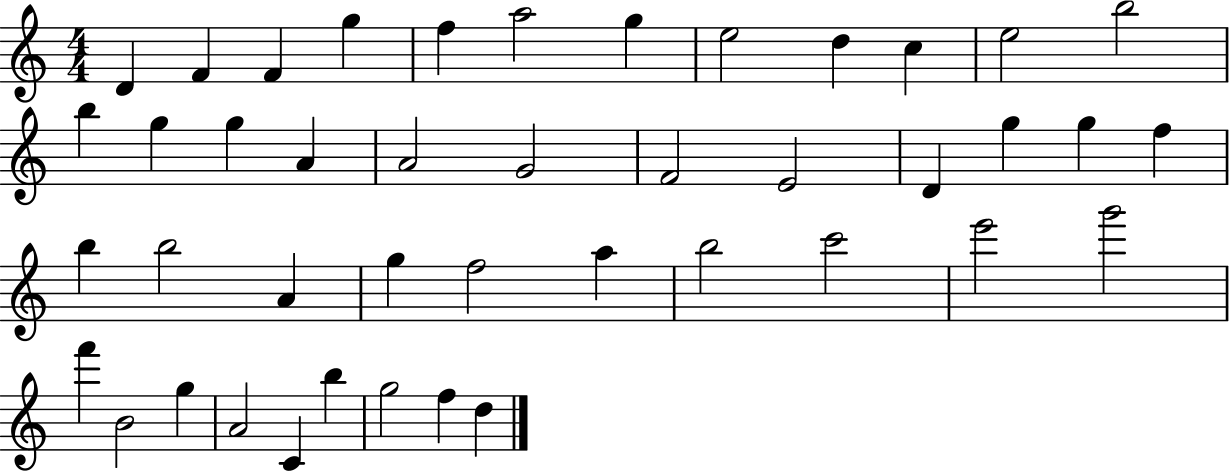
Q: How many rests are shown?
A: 0